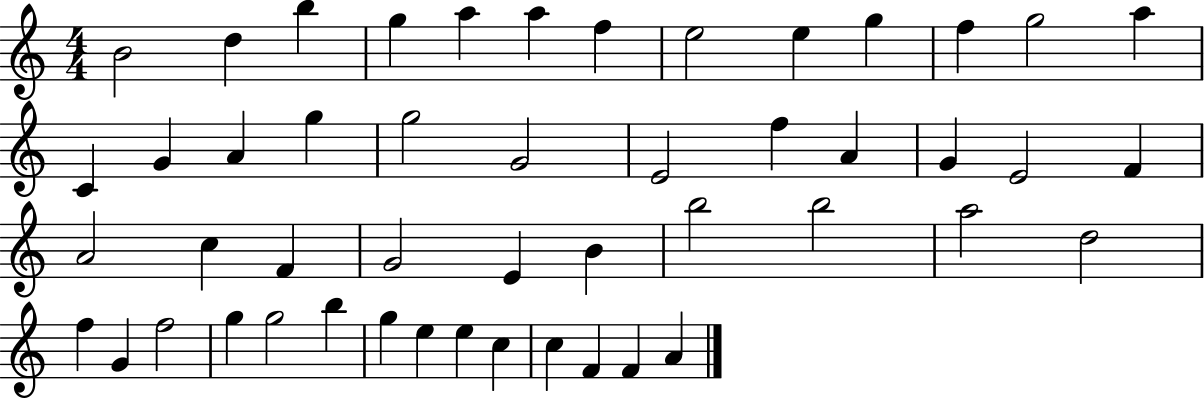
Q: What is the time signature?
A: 4/4